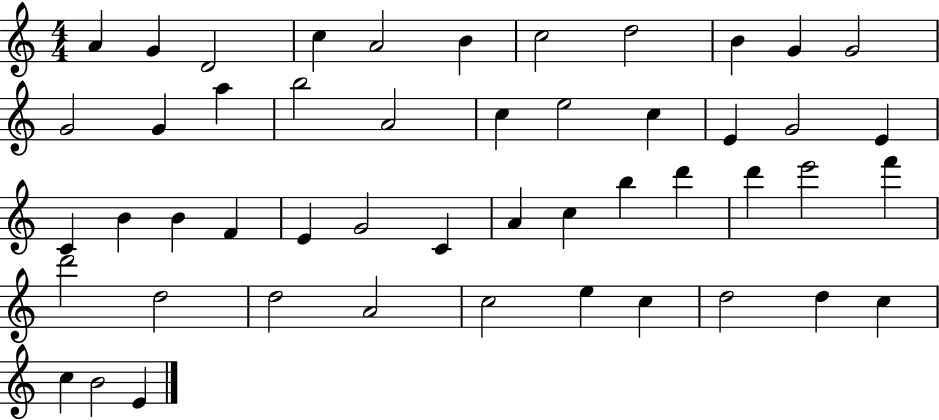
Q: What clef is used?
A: treble